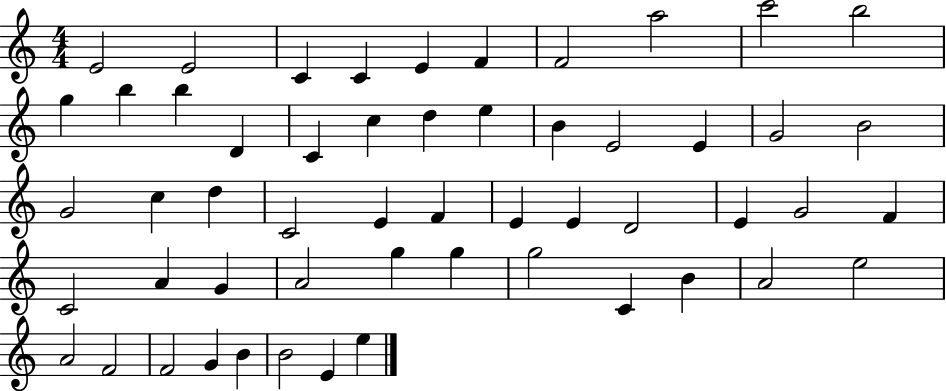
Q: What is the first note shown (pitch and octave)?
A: E4